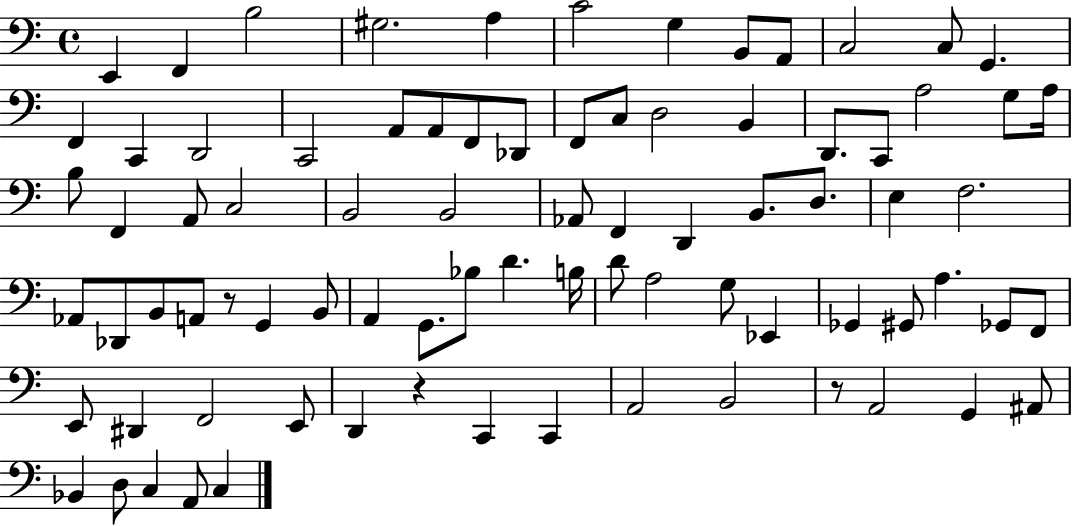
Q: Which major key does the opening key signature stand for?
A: C major